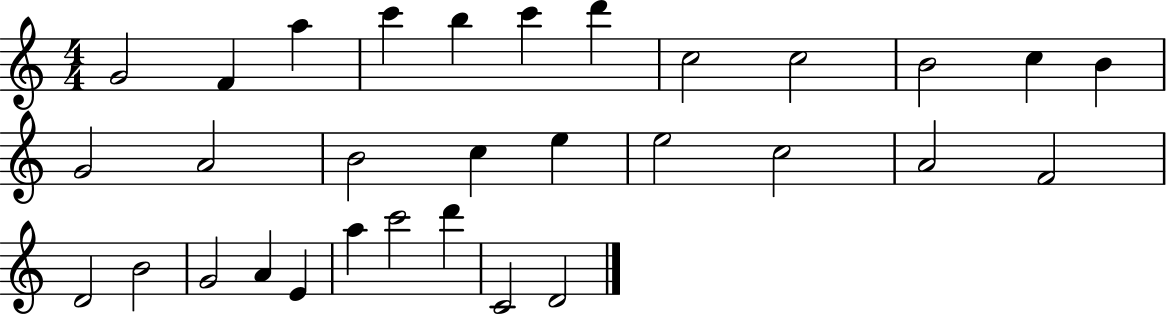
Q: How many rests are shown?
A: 0